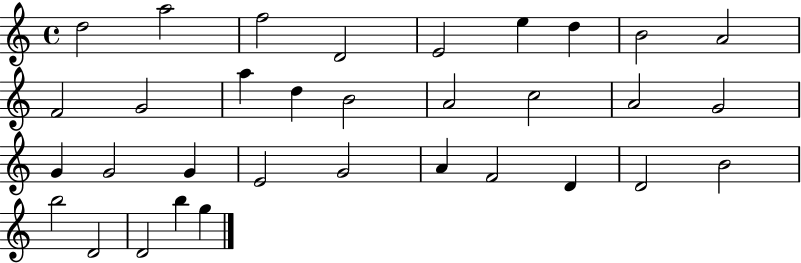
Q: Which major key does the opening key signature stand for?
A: C major